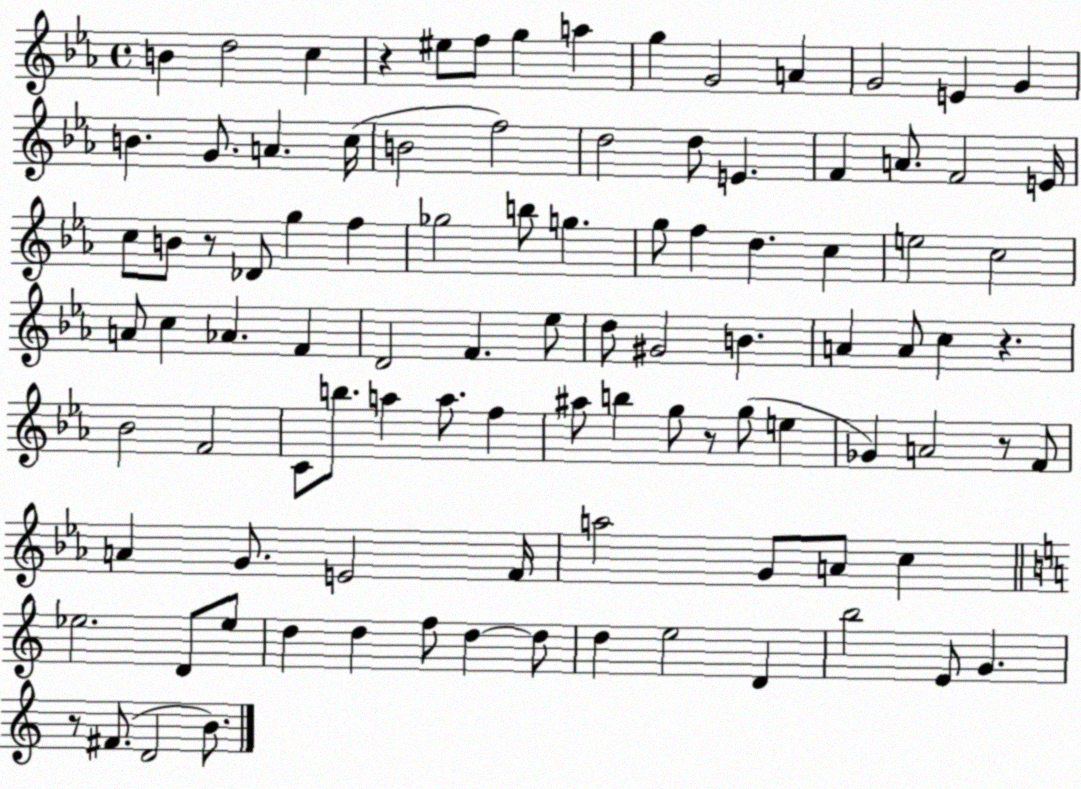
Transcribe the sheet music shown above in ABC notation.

X:1
T:
M:C
L:1/8
K:Eb
=B2 d4 c2 | z2 ^e f g2 =a2 | g2 G4 =A2 | G4 =E2 G2 |
=B3 G3/2 =A3 (c/2 | =B4 f4) | d4 d =E3 | F2 =A3/2 F4 =E/2 |
c =B z _D g2 f2 | _g4 =b =g3 | g f2 d3 c2 | =e4 c4 |
=A c2 _A3 F2 | D4 F3 e | d ^G4 =B3 | =A2 =A c2 z3 |
B4 F4 | C =b3/2 =a2 =a3/2 f2 | ^a =b2 g z (g =e2 | _G2) =A4 z F |
=A2 G3/2 =E4 F/2 | =a4 G =A c2 ||
K:Am
_e6 D _e | d2 d2 f d2- d | d2 e4 D2 | b4 E G3 |
z (^F3/2 D4 B3/2) |]